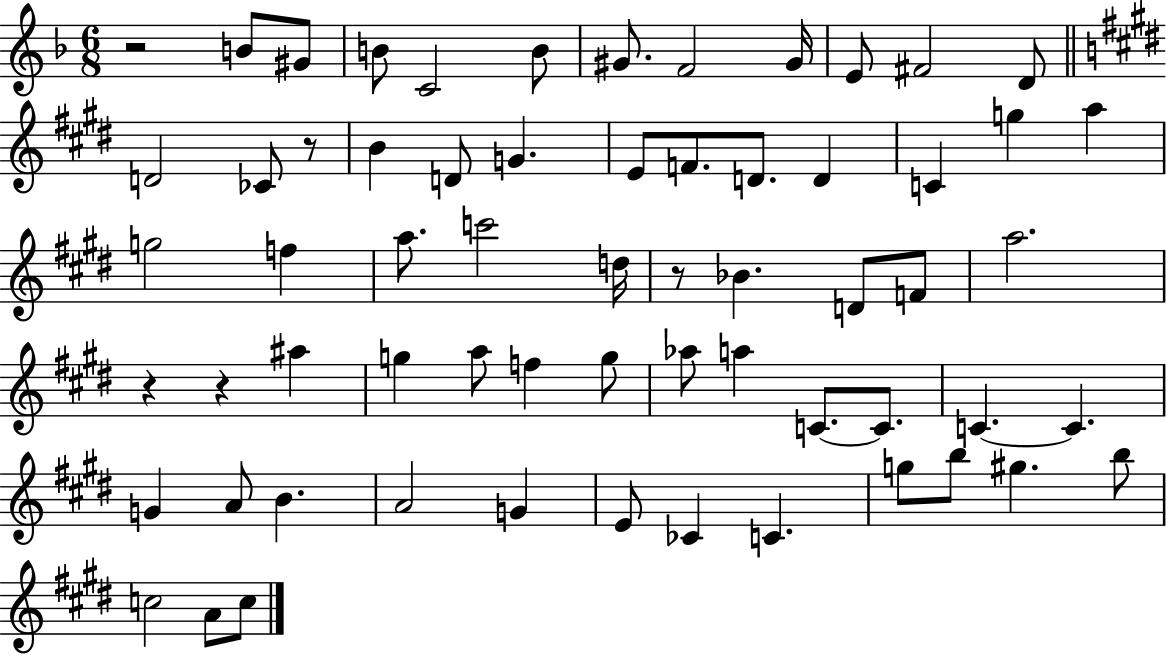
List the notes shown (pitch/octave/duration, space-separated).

R/h B4/e G#4/e B4/e C4/h B4/e G#4/e. F4/h G#4/s E4/e F#4/h D4/e D4/h Cb4/e R/e B4/q D4/e G4/q. E4/e F4/e. D4/e. D4/q C4/q G5/q A5/q G5/h F5/q A5/e. C6/h D5/s R/e Bb4/q. D4/e F4/e A5/h. R/q R/q A#5/q G5/q A5/e F5/q G5/e Ab5/e A5/q C4/e. C4/e. C4/q. C4/q. G4/q A4/e B4/q. A4/h G4/q E4/e Cb4/q C4/q. G5/e B5/e G#5/q. B5/e C5/h A4/e C5/e